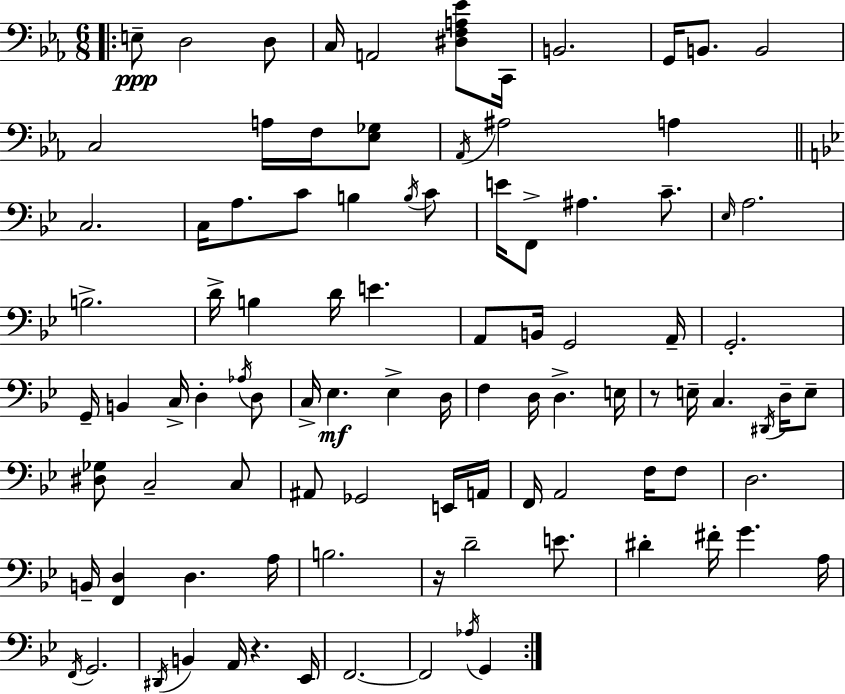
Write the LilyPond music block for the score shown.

{
  \clef bass
  \numericTimeSignature
  \time 6/8
  \key ees \major
  \repeat volta 2 { \bar ".|:" e8--\ppp d2 d8 | c16 a,2 <dis f a ees'>8 c,16 | b,2. | g,16 b,8. b,2 | \break c2 a16 f16 <ees ges>8 | \acciaccatura { aes,16 } ais2 a4 | \bar "||" \break \key bes \major c2. | c16 a8. c'8 b4 \acciaccatura { b16 } c'8 | e'16 f,8-> ais4. c'8.-- | \grace { ees16 } a2. | \break b2.-> | d'16-> b4 d'16 e'4. | a,8 b,16 g,2 a,16-- | g,2.-. | \break g,16-- b,4 c16-> d4-. \acciaccatura { aes16 } d8 | c16-> ees4.\mf ees4-> d16 | f4 d16 d4.-> e16 | r8 e16-- c4. \acciaccatura { dis,16 } d16-- e8-- | \break <dis ges>8 c2-- c8 | ais,8 ges,2 e,16 a,16 | f,16 a,2 f16 f8 | d2. | \break b,16-- <f, d>4 d4. a16 | b2. | r16 d'2-- e'8. | dis'4-. fis'16-. g'4. a16 | \break \acciaccatura { f,16 } g,2. | \acciaccatura { dis,16 } b,4 a,16 r4. ees,16 | f,2.~ | f,2 \acciaccatura { aes16 } g,4 | \break }
}